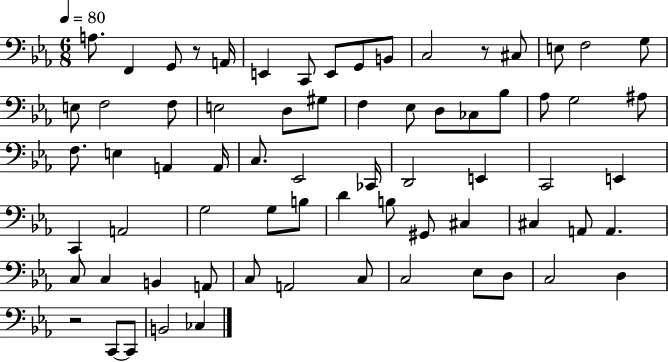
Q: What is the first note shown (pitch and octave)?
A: A3